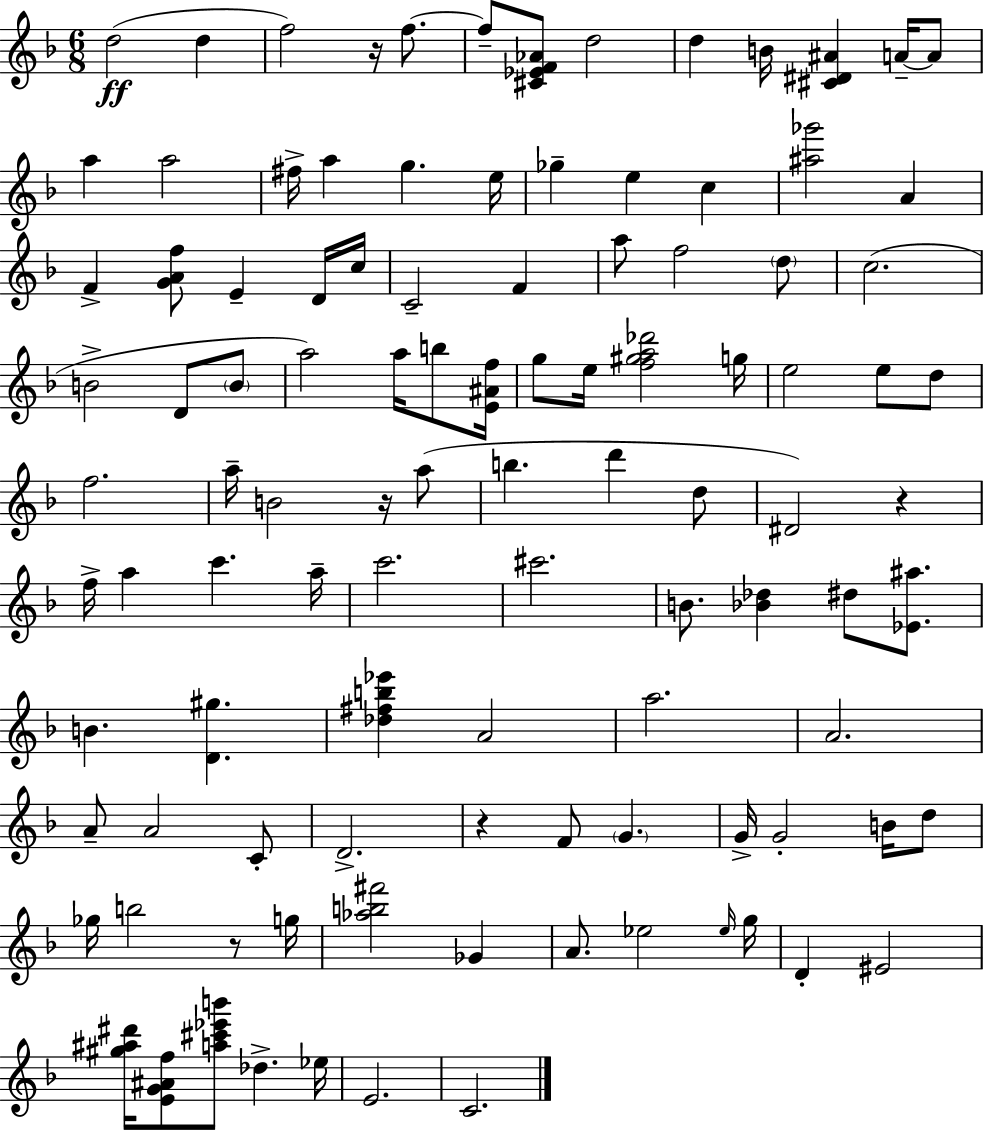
D5/h D5/q F5/h R/s F5/e. F5/e [C#4,Eb4,F4,Ab4]/e D5/h D5/q B4/s [C#4,D#4,A#4]/q A4/s A4/e A5/q A5/h F#5/s A5/q G5/q. E5/s Gb5/q E5/q C5/q [A#5,Gb6]/h A4/q F4/q [G4,A4,F5]/e E4/q D4/s C5/s C4/h F4/q A5/e F5/h D5/e C5/h. B4/h D4/e B4/e A5/h A5/s B5/e [E4,A#4,F5]/s G5/e E5/s [F5,G#5,A5,Db6]/h G5/s E5/h E5/e D5/e F5/h. A5/s B4/h R/s A5/e B5/q. D6/q D5/e D#4/h R/q F5/s A5/q C6/q. A5/s C6/h. C#6/h. B4/e. [Bb4,Db5]/q D#5/e [Eb4,A#5]/e. B4/q. [D4,G#5]/q. [Db5,F#5,B5,Eb6]/q A4/h A5/h. A4/h. A4/e A4/h C4/e D4/h. R/q F4/e G4/q. G4/s G4/h B4/s D5/e Gb5/s B5/h R/e G5/s [Ab5,B5,F#6]/h Gb4/q A4/e. Eb5/h {Eb5/s} G5/s D4/q E#4/h [G#5,A#5,D#6]/s [E4,G4,A#4,F5]/e [A5,C#6,Eb6,B6]/e Db5/q. Eb5/s E4/h. C4/h.